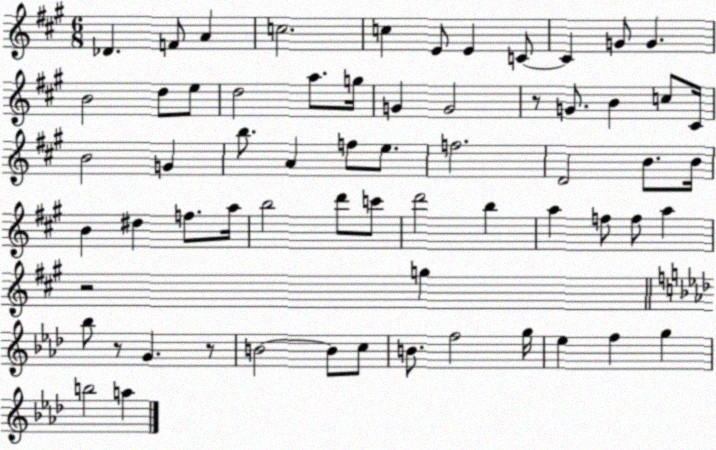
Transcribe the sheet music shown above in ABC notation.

X:1
T:
M:6/8
L:1/8
K:A
_D3 =F A2 | =c6 | =c2 E E2 =C- | =C2 =G =G3 |
B4 d e | d4 a3/2 =g/2 | =G2 =G4 | z =G3/2 B2 =c ^C/2 |
B4 =G2 | b3/2 A2 =f e3/2 | =f6 | D4 B3/2 B/2 |
B2 ^d2 =f3/2 a/2 | b4 d' =c' | d'4 b2 | a2 =f =f a2 |
z4 =g2 ||
K:Fm
b z G3 z | =B4- =B c | =B3/2 f4 g/2 | e2 f2 g2 |
=b4 =a2 |]